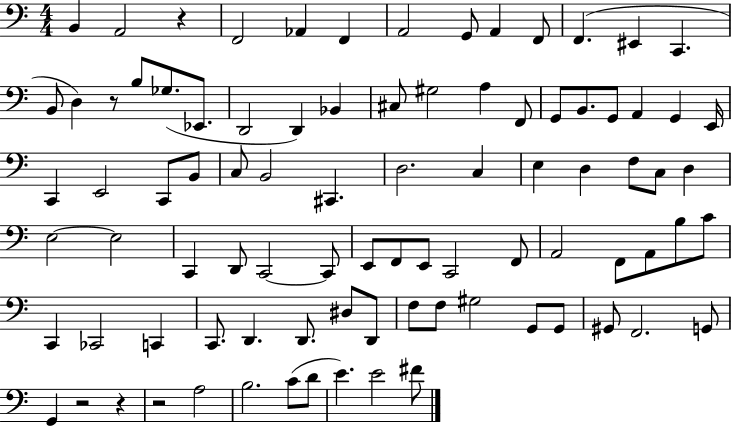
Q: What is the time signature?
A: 4/4